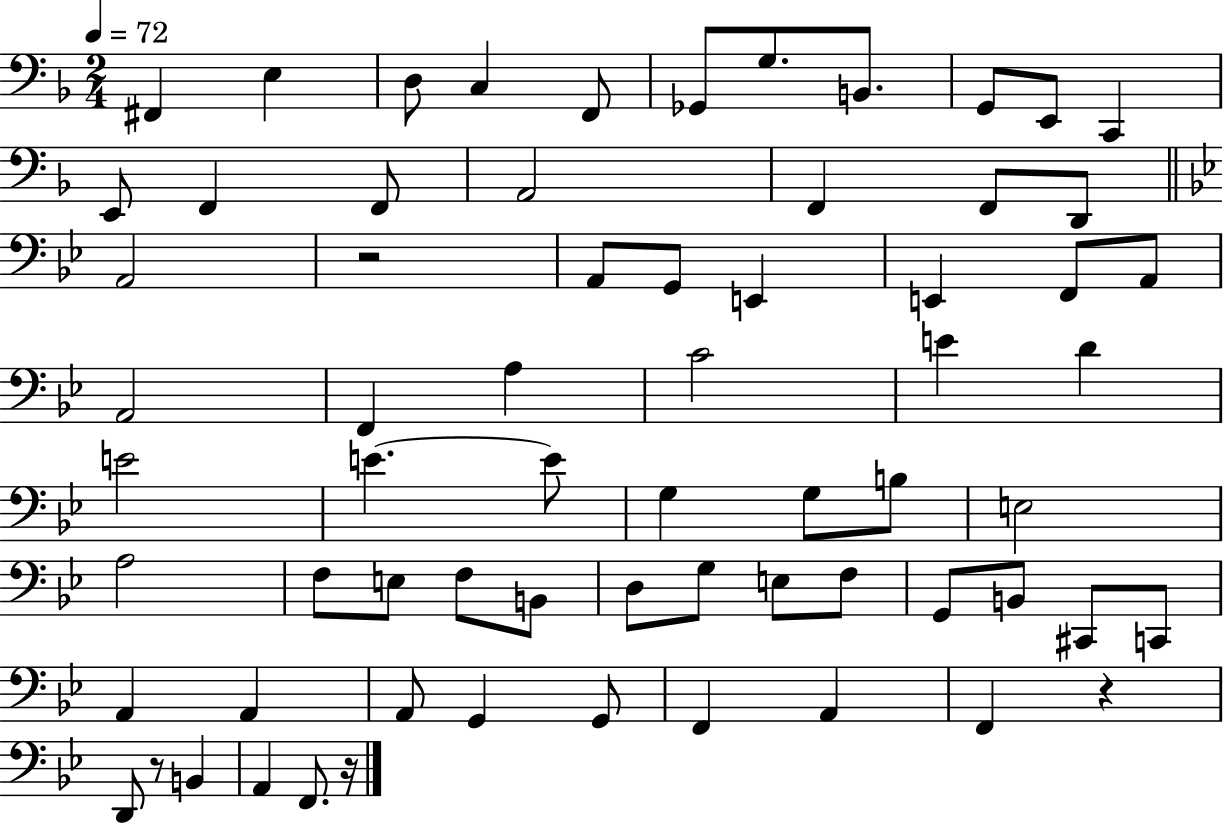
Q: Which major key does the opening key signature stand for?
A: F major